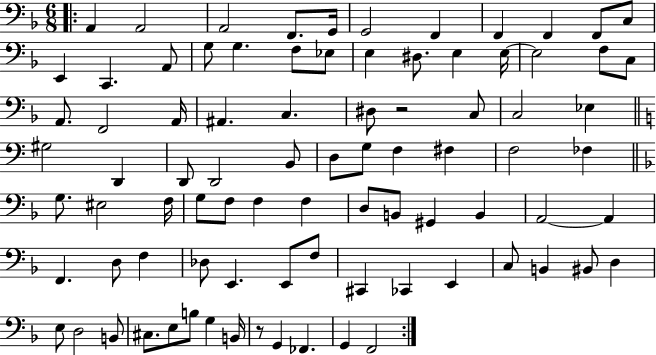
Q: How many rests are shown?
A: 2